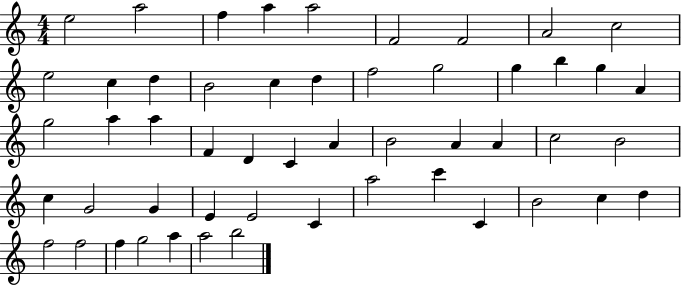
E5/h A5/h F5/q A5/q A5/h F4/h F4/h A4/h C5/h E5/h C5/q D5/q B4/h C5/q D5/q F5/h G5/h G5/q B5/q G5/q A4/q G5/h A5/q A5/q F4/q D4/q C4/q A4/q B4/h A4/q A4/q C5/h B4/h C5/q G4/h G4/q E4/q E4/h C4/q A5/h C6/q C4/q B4/h C5/q D5/q F5/h F5/h F5/q G5/h A5/q A5/h B5/h